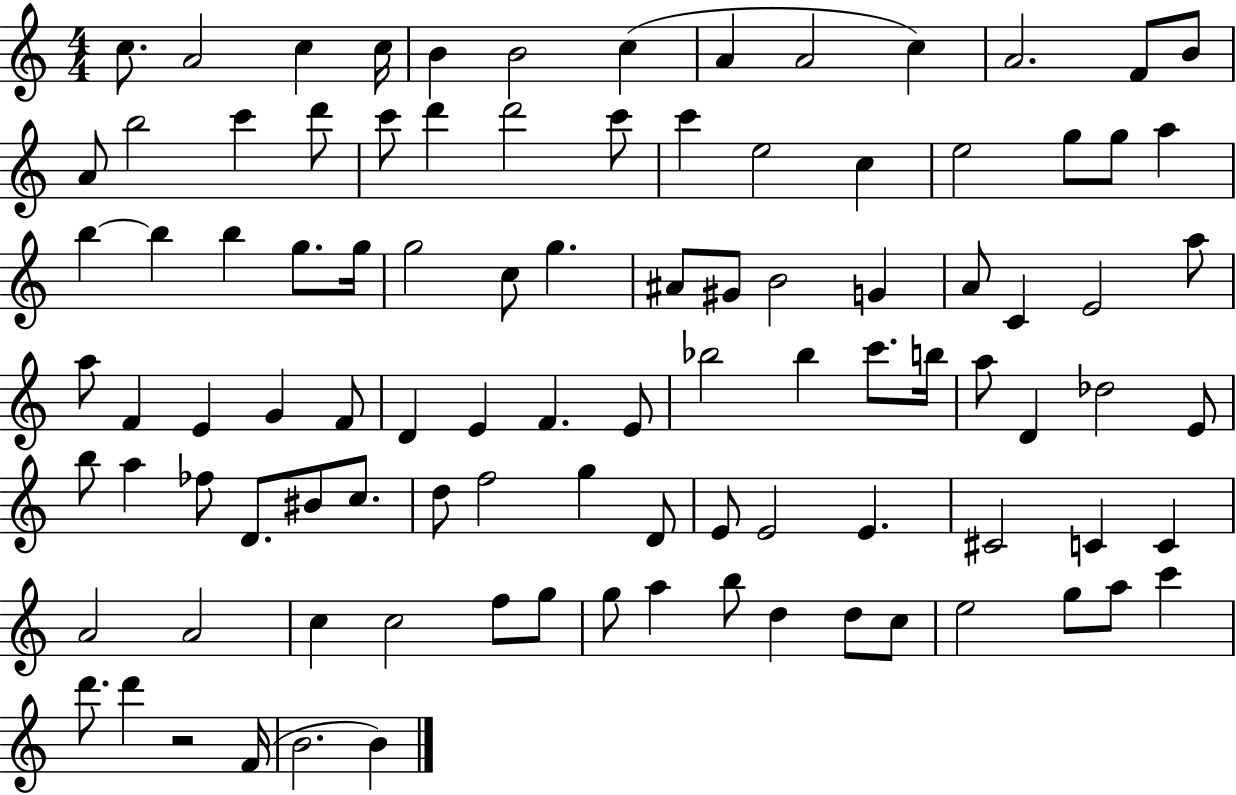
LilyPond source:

{
  \clef treble
  \numericTimeSignature
  \time 4/4
  \key c \major
  c''8. a'2 c''4 c''16 | b'4 b'2 c''4( | a'4 a'2 c''4) | a'2. f'8 b'8 | \break a'8 b''2 c'''4 d'''8 | c'''8 d'''4 d'''2 c'''8 | c'''4 e''2 c''4 | e''2 g''8 g''8 a''4 | \break b''4~ b''4 b''4 g''8. g''16 | g''2 c''8 g''4. | ais'8 gis'8 b'2 g'4 | a'8 c'4 e'2 a''8 | \break a''8 f'4 e'4 g'4 f'8 | d'4 e'4 f'4. e'8 | bes''2 bes''4 c'''8. b''16 | a''8 d'4 des''2 e'8 | \break b''8 a''4 fes''8 d'8. bis'8 c''8. | d''8 f''2 g''4 d'8 | e'8 e'2 e'4. | cis'2 c'4 c'4 | \break a'2 a'2 | c''4 c''2 f''8 g''8 | g''8 a''4 b''8 d''4 d''8 c''8 | e''2 g''8 a''8 c'''4 | \break d'''8. d'''4 r2 f'16( | b'2. b'4) | \bar "|."
}